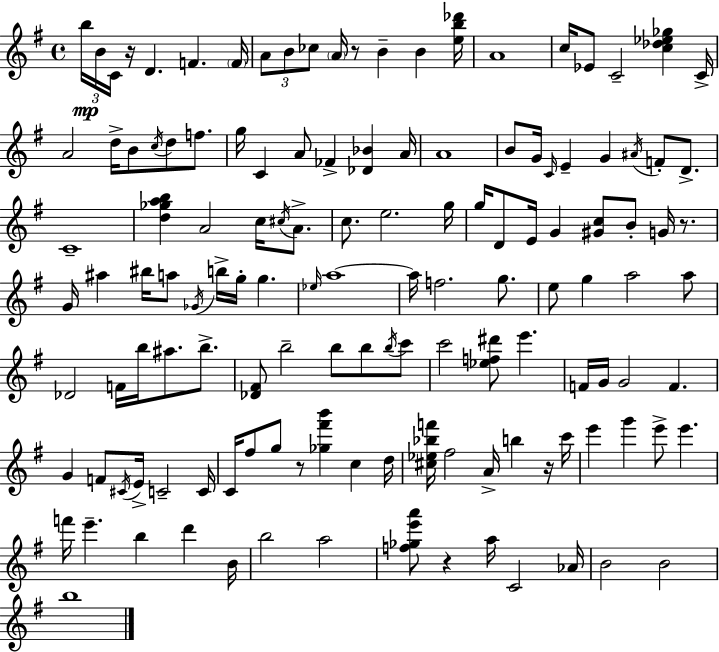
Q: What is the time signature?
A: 4/4